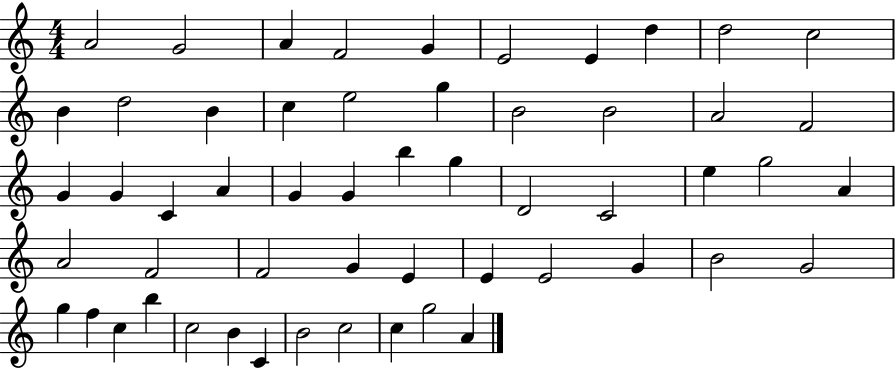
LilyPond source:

{
  \clef treble
  \numericTimeSignature
  \time 4/4
  \key c \major
  a'2 g'2 | a'4 f'2 g'4 | e'2 e'4 d''4 | d''2 c''2 | \break b'4 d''2 b'4 | c''4 e''2 g''4 | b'2 b'2 | a'2 f'2 | \break g'4 g'4 c'4 a'4 | g'4 g'4 b''4 g''4 | d'2 c'2 | e''4 g''2 a'4 | \break a'2 f'2 | f'2 g'4 e'4 | e'4 e'2 g'4 | b'2 g'2 | \break g''4 f''4 c''4 b''4 | c''2 b'4 c'4 | b'2 c''2 | c''4 g''2 a'4 | \break \bar "|."
}